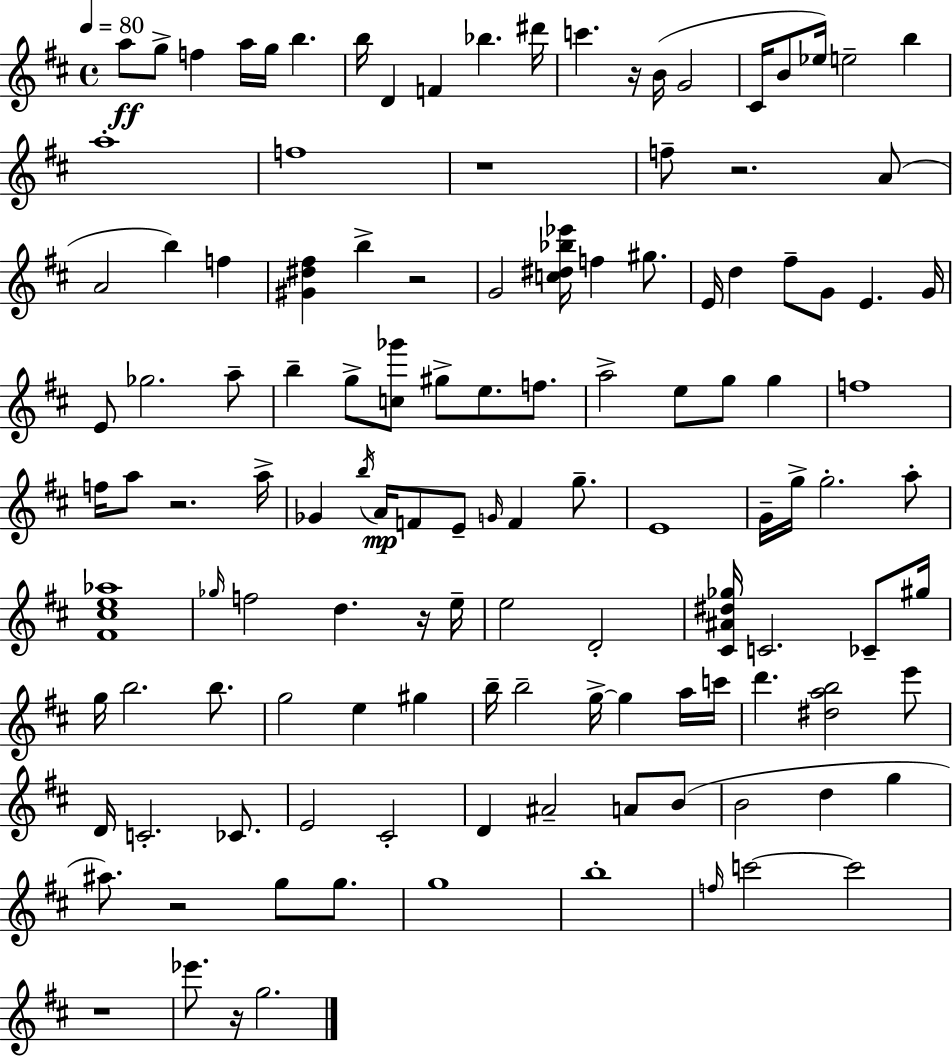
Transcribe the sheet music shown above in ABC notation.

X:1
T:
M:C
L:1/8
Q:1/4=80
K:D
!ff!a !accent!g =f2 a/2 g/2 b3 | b/2 D2 =F2 _b3 ^d'/2 | =c'3 z/2 (B/2 G4 | C/2 B _e/2) !tenuto!=e4 b2 |
.a8 | =f8 | z8 | !tenuto!=f z6 (A |
A4 b2) =f2 | [^G^df]2 !accent!b2 z4 | G4 [=c^d_b_e']/2 =f2 ^g3/2 | E/2 d2 !tenuto!f G E3 G/2 |
E _g6 !tenuto!a | !tenuto!b2 !accent!g [=c_g'] !accent!^g e3/2 =f3/2 | !accent!a4 e g g2 | =f8 |
=f/2 a z6 !accent!a/2 | _G2 {/b/2} !mp!A/2 =F !tenuto!E {=G/2} =F2 !tenuto!=g3/2 | E8 | !tenuto!G/2 !accent!g/2 .g6 .a |
[Fce_a]8 | {_g/2} =f4 d3 z/2 !tenuto!e/2 | e4 .D4 | [C^A^d_g]/2 =C6 !tenuto!_C ^g/2 |
g/2 b6 b3/2 | g4 e2 ^g2 | !tenuto!b/2 !tenuto!b4 !accent!g/2- g2 a/2 =c'/2 | d'3 [^dab]4 e' |
D/2 .=C6 _C3/2 | E4 .C4 | D2 !tenuto!^A4 =A (B | B4 d2 g2 |
^a3/2) z4 g g3/2 | g8 | .b8 | {=f/2} =c'4- =c'4 |
z8 | _e'3/2 z/2 g6 |]